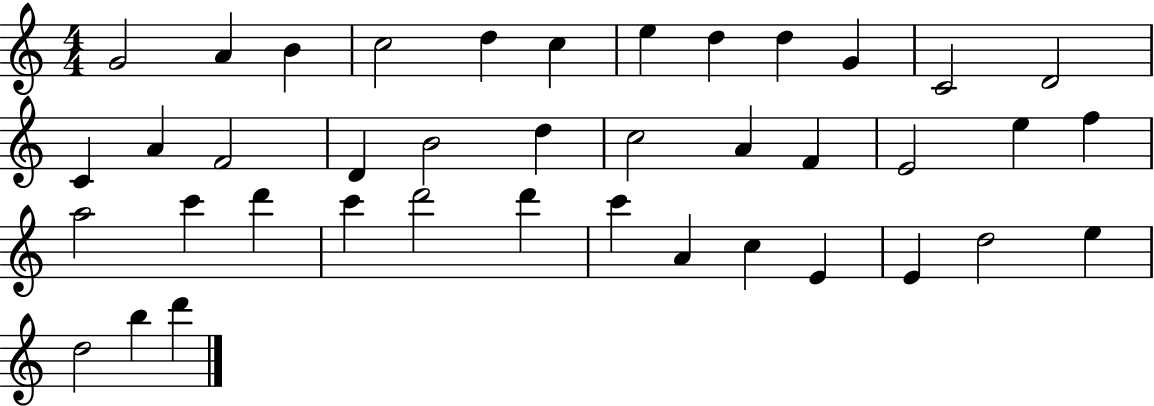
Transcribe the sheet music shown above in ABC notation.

X:1
T:
M:4/4
L:1/8
K:C
G4 A2 B2 | c4 d2 c2 | e2 d2 d2 G2 | C4 D4 |
C2 A2 F4 | D2 B4 d2 | c4 A2 F2 | E4 e2 f2 |
a4 c'2 d'2 | c'2 d'4 d'2 | c'2 A2 c2 E2 | E2 d4 e2 |
d4 b2 d'2 |]